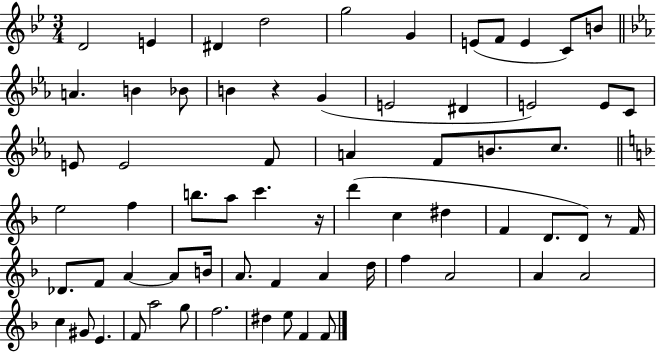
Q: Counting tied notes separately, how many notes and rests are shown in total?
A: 67